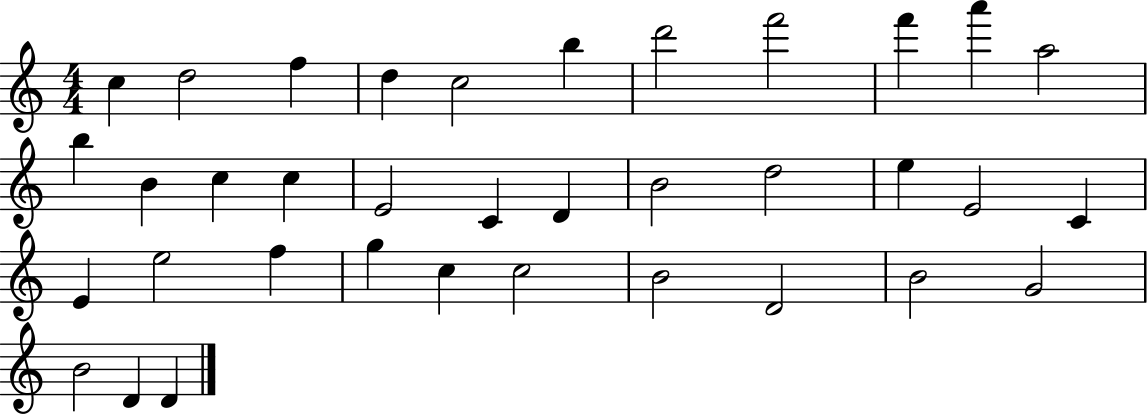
{
  \clef treble
  \numericTimeSignature
  \time 4/4
  \key c \major
  c''4 d''2 f''4 | d''4 c''2 b''4 | d'''2 f'''2 | f'''4 a'''4 a''2 | \break b''4 b'4 c''4 c''4 | e'2 c'4 d'4 | b'2 d''2 | e''4 e'2 c'4 | \break e'4 e''2 f''4 | g''4 c''4 c''2 | b'2 d'2 | b'2 g'2 | \break b'2 d'4 d'4 | \bar "|."
}